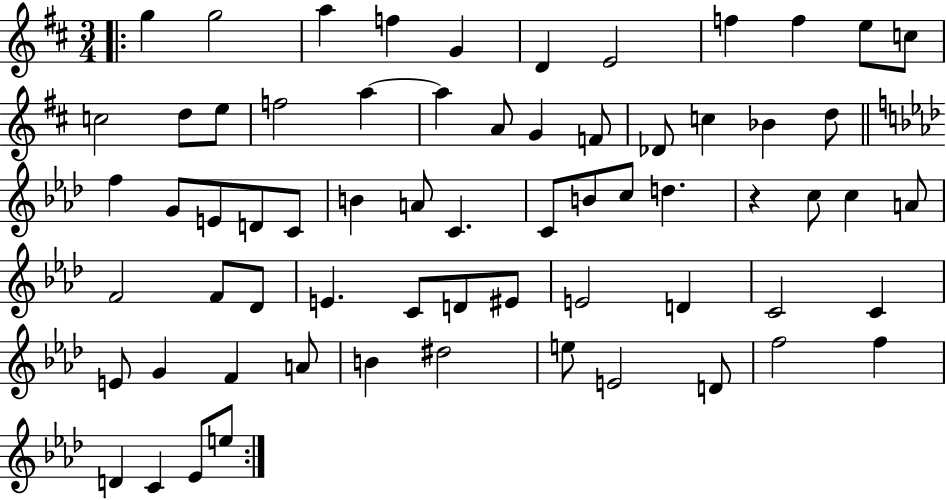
G5/q G5/h A5/q F5/q G4/q D4/q E4/h F5/q F5/q E5/e C5/e C5/h D5/e E5/e F5/h A5/q A5/q A4/e G4/q F4/e Db4/e C5/q Bb4/q D5/e F5/q G4/e E4/e D4/e C4/e B4/q A4/e C4/q. C4/e B4/e C5/e D5/q. R/q C5/e C5/q A4/e F4/h F4/e Db4/e E4/q. C4/e D4/e E#4/e E4/h D4/q C4/h C4/q E4/e G4/q F4/q A4/e B4/q D#5/h E5/e E4/h D4/e F5/h F5/q D4/q C4/q Eb4/e E5/e